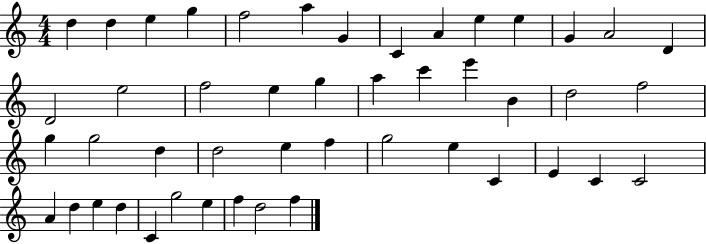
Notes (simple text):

D5/q D5/q E5/q G5/q F5/h A5/q G4/q C4/q A4/q E5/q E5/q G4/q A4/h D4/q D4/h E5/h F5/h E5/q G5/q A5/q C6/q E6/q B4/q D5/h F5/h G5/q G5/h D5/q D5/h E5/q F5/q G5/h E5/q C4/q E4/q C4/q C4/h A4/q D5/q E5/q D5/q C4/q G5/h E5/q F5/q D5/h F5/q